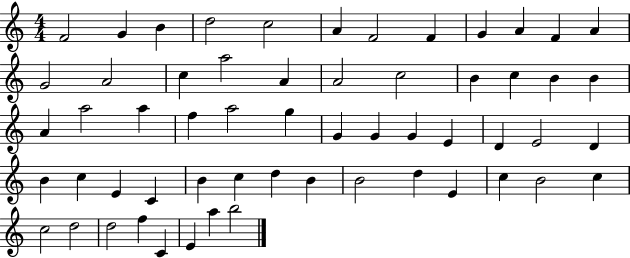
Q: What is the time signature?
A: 4/4